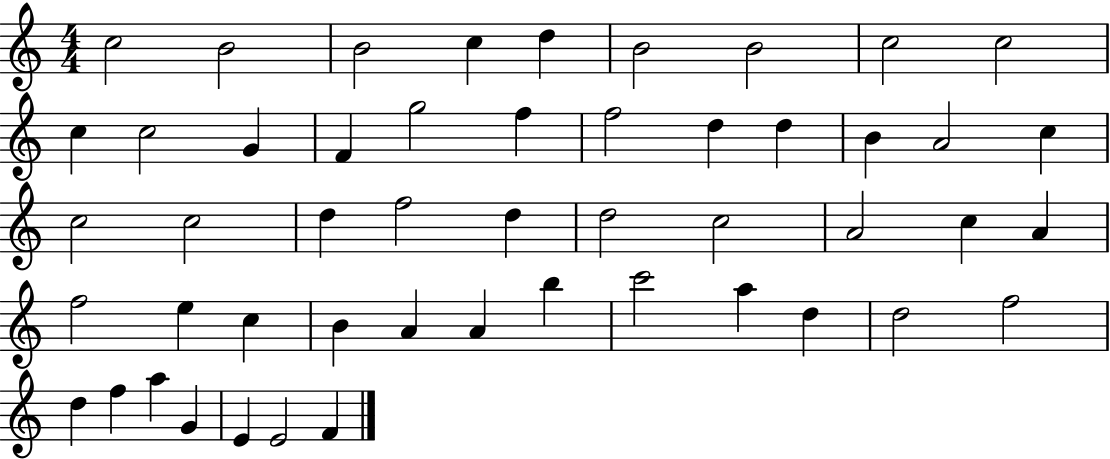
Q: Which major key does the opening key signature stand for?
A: C major